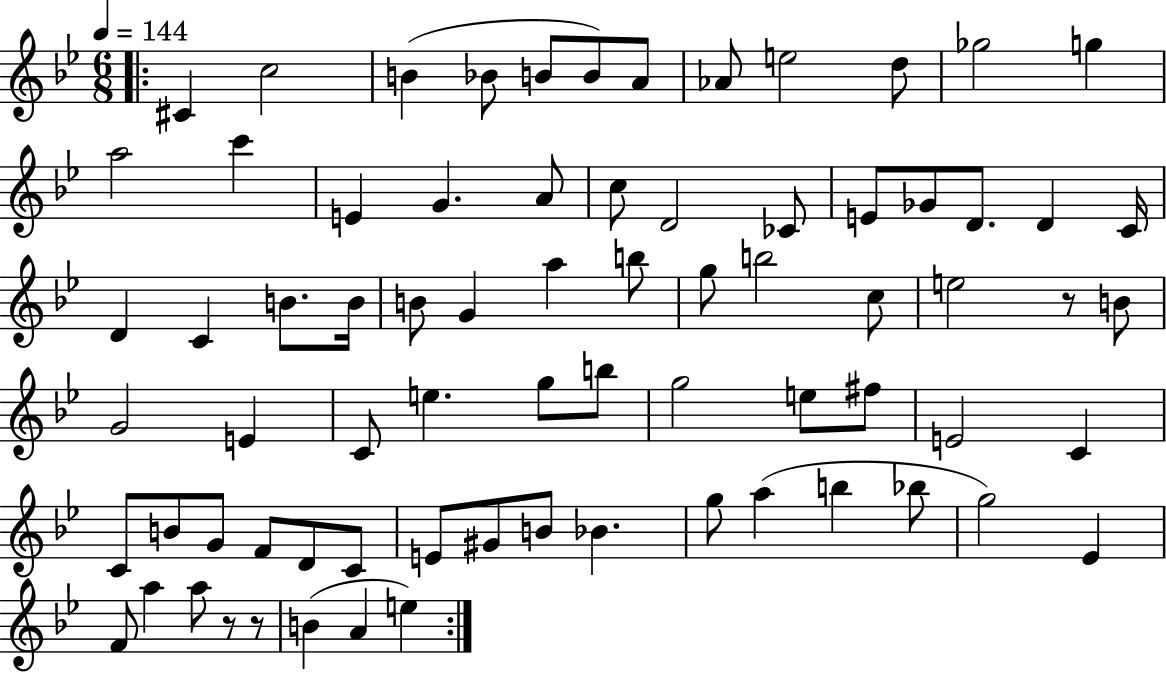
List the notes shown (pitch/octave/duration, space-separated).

C#4/q C5/h B4/q Bb4/e B4/e B4/e A4/e Ab4/e E5/h D5/e Gb5/h G5/q A5/h C6/q E4/q G4/q. A4/e C5/e D4/h Cb4/e E4/e Gb4/e D4/e. D4/q C4/s D4/q C4/q B4/e. B4/s B4/e G4/q A5/q B5/e G5/e B5/h C5/e E5/h R/e B4/e G4/h E4/q C4/e E5/q. G5/e B5/e G5/h E5/e F#5/e E4/h C4/q C4/e B4/e G4/e F4/e D4/e C4/e E4/e G#4/e B4/e Bb4/q. G5/e A5/q B5/q Bb5/e G5/h Eb4/q F4/e A5/q A5/e R/e R/e B4/q A4/q E5/q